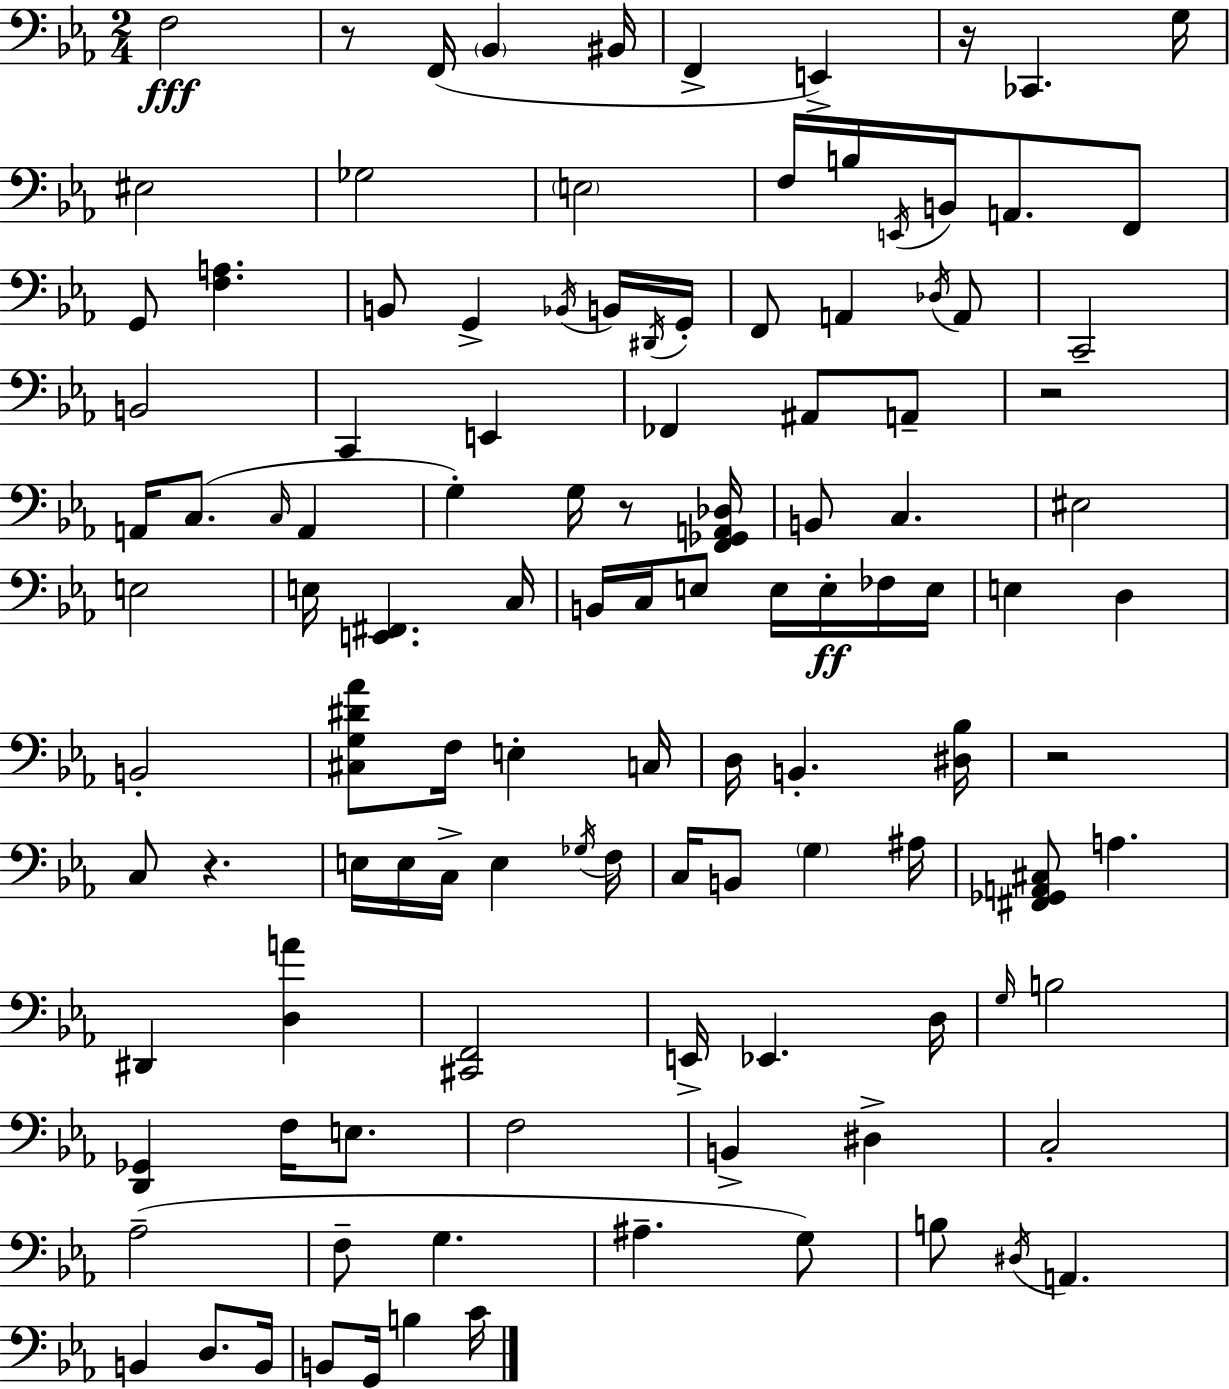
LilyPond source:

{
  \clef bass
  \numericTimeSignature
  \time 2/4
  \key ees \major
  f2\fff | r8 f,16( \parenthesize bes,4 bis,16 | f,4-> e,4->) | r16 ces,4. g16 | \break eis2 | ges2 | \parenthesize e2 | f16 b16 \acciaccatura { e,16 } b,16 a,8. f,8 | \break g,8 <f a>4. | b,8 g,4-> \acciaccatura { bes,16 } b,16 \acciaccatura { dis,16 } g,16-. | f,8 a,4 \acciaccatura { des16 } a,8 | c,2-- | \break b,2 | c,4 e,4 | fes,4 ais,8 a,8-- | r2 | \break a,16 c8.( \grace { c16 } a,4 | g4-.) g16 r8 <f, ges, a, des>16 | b,8 c4. | eis2 | \break e2 | e16 <e, fis,>4. c16 | b,16 c16 e8 e16 e16-.\ff fes16 e16 | e4 d4 | \break b,2-. | <cis g dis' aes'>8 f16 e4-. c16 | d16 b,4.-. <dis bes>16 | r2 | \break c8 r4. | e16 e16 c16-> e4 \acciaccatura { ges16 } f16 | c16 b,8 \parenthesize g4 ais16 | <fis, ges, a, cis>8 a4. | \break dis,4 <d a'>4 | <cis, f,>2 | e,16-> ees,4. d16 | \grace { g16 } b2 | \break <d, ges,>4 f16 e8. | f2 | b,4-> dis4-> | c2-. | \break aes2--( | f8-- g4. | ais4.-- g8) | b8 \acciaccatura { dis16 } a,4. | \break b,4 d8. b,16 | b,8 g,16 b4 c'16 | \bar "|."
}